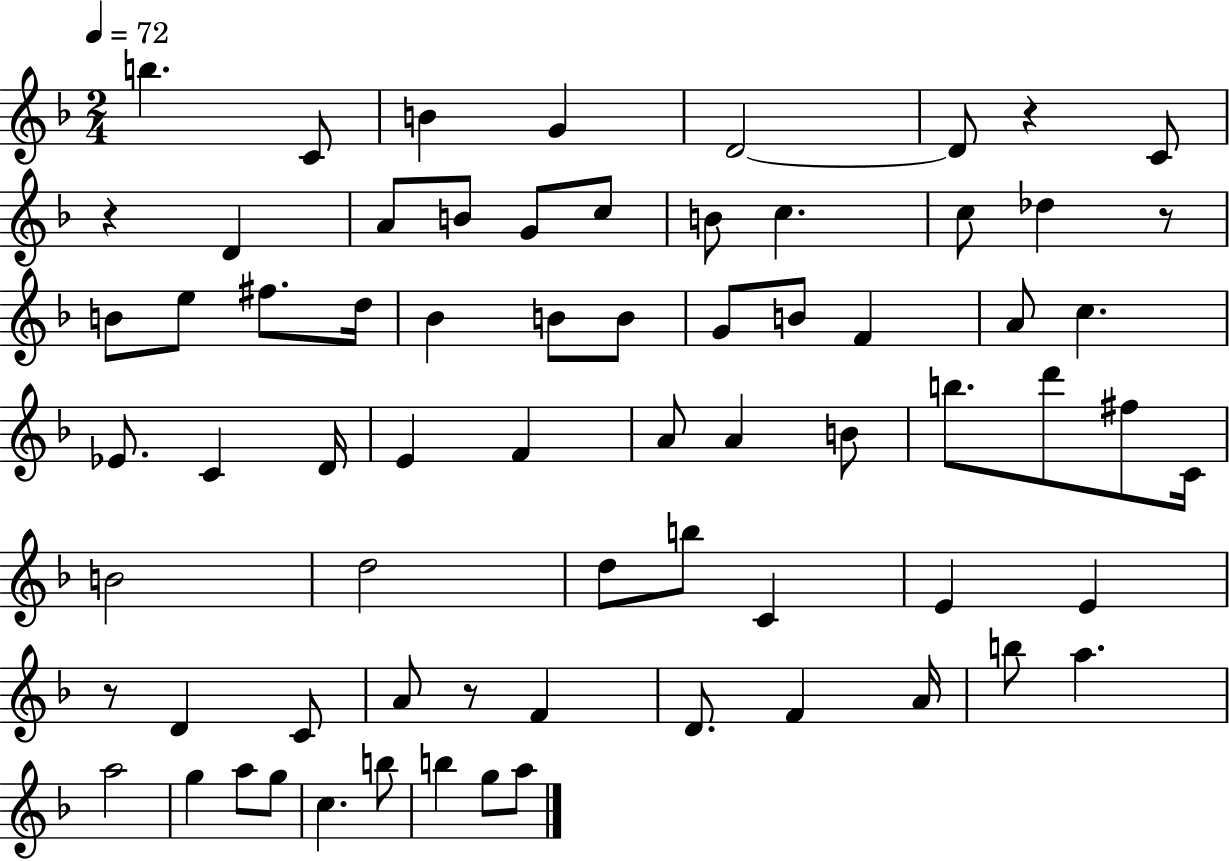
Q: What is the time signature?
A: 2/4